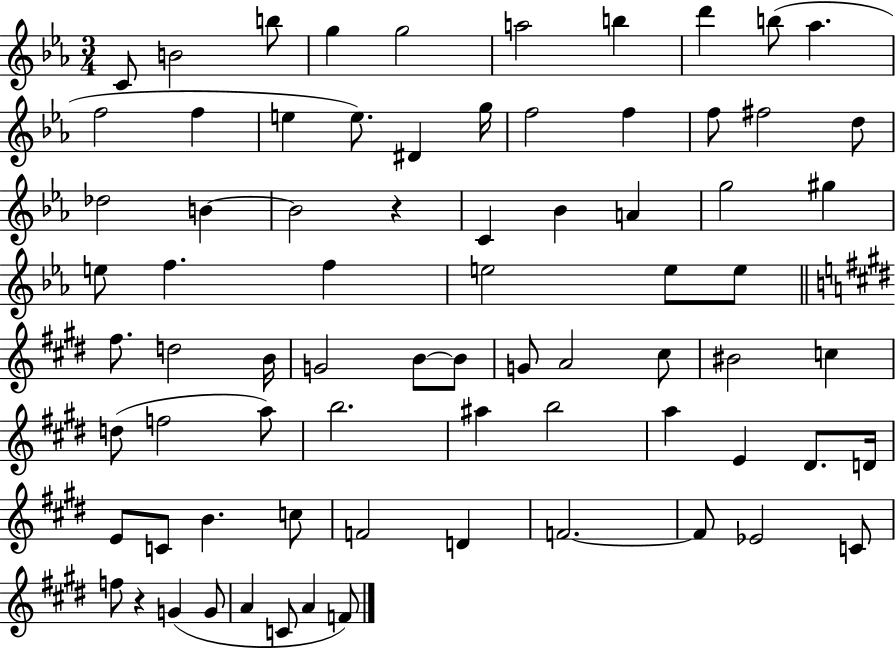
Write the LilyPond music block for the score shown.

{
  \clef treble
  \numericTimeSignature
  \time 3/4
  \key ees \major
  c'8 b'2 b''8 | g''4 g''2 | a''2 b''4 | d'''4 b''8( aes''4. | \break f''2 f''4 | e''4 e''8.) dis'4 g''16 | f''2 f''4 | f''8 fis''2 d''8 | \break des''2 b'4~ | b'2 r4 | c'4 bes'4 a'4 | g''2 gis''4 | \break e''8 f''4. f''4 | e''2 e''8 e''8 | \bar "||" \break \key e \major fis''8. d''2 b'16 | g'2 b'8~ b'8 | g'8 a'2 cis''8 | bis'2 c''4 | \break d''8( f''2 a''8) | b''2. | ais''4 b''2 | a''4 e'4 dis'8. d'16 | \break e'8 c'8 b'4. c''8 | f'2 d'4 | f'2.~ | f'8 ees'2 c'8 | \break f''8 r4 g'4( g'8 | a'4 c'8 a'4 f'8) | \bar "|."
}